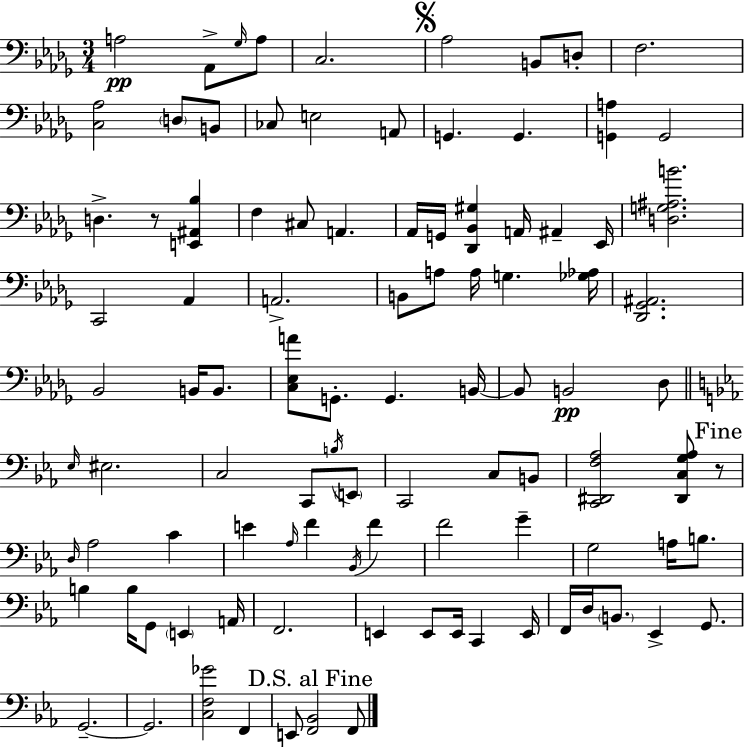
{
  \clef bass
  \numericTimeSignature
  \time 3/4
  \key bes \minor
  a2\pp aes,8-> \grace { ges16 } a8 | c2. | \mark \markup { \musicglyph "scripts.segno" } aes2 b,8 d8-. | f2. | \break <c aes>2 \parenthesize d8 b,8 | ces8 e2 a,8 | g,4. g,4. | <g, a>4 g,2 | \break d4.-> r8 <e, ais, bes>4 | f4 cis8 a,4. | aes,16 g,16 <des, bes, gis>4 a,16 ais,4-- ees,16 | <d g ais b'>2. | \break c,2 aes,4 | a,2.-> | b,8 a8 a16 g4. <ges aes>16 | <des, ges, ais,>2. | \break bes,2 b,16 b,8. | <c ees a'>8 g,8.-. g,4. b,16~ | b,8 b,2\pp des8 | \bar "||" \break \key ees \major \grace { ees16 } eis2. | c2 c,8 \acciaccatura { b16 } \parenthesize e,8 | c,2 c8 b,8 | <c, dis, f aes>2 <dis, c g aes>8 r8 | \break \once \override Score.RehearsalMark.break-visibility = #begin-of-line-invisible \once \override Score.RehearsalMark.self-alignment-X = #RIGHT \mark "Fine" \grace { d16 } aes2 c'4 | e'4 \grace { aes16 } f'4 \acciaccatura { bes,16 } f'4 | f'2 g'4-- | g2 a16 b8. | \break b4 b16 g,8 \parenthesize e,4 a,16 | f,2. | e,4 e,8 e,16 c,4 e,16 | f,16 d16 \parenthesize b,8. ees,4-> g,8. | \break g,2.--~ | g,2. | <c f ges'>2 f,4 | e,8 <f, bes,>2 f,8 | \break \once \override Score.RehearsalMark.break-visibility = #begin-of-line-invisible \once \override Score.RehearsalMark.self-alignment-X = #RIGHT \mark "D.S. al Fine" \bar "|."
}